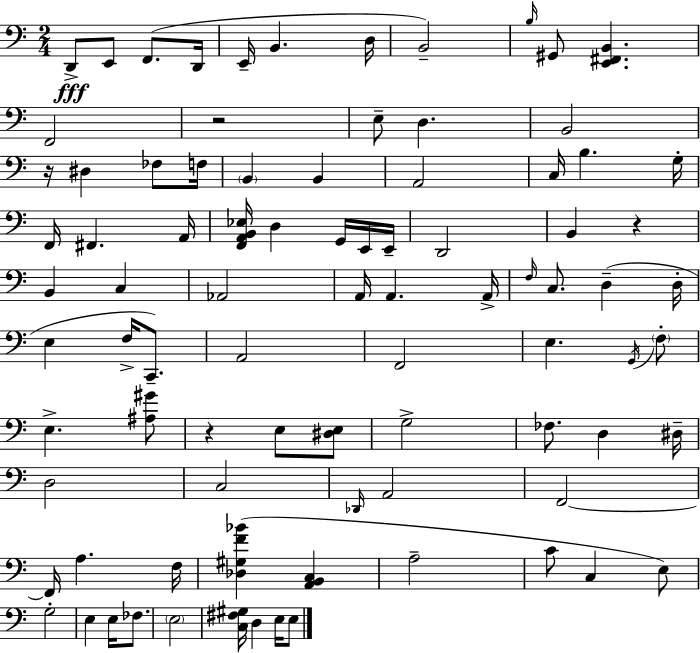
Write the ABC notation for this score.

X:1
T:
M:2/4
L:1/8
K:C clef=bass
!fff!!accent!D,, E,, (F,,3/2 D,,/2 | !tenuto!E,,/2 B,,3 D,/2 | !tenuto!B,,4) | {B,/2} ^G,, [E,,^F,,B,,]3 |
F,,4 | z4 | !tenuto!E, D,3 | B,,4 |
z/2 ^D,2 _F, =F,/2 | B,,2 B,,2 | A,,4 | C,/2 B,3 .G,/2 |
F,,/2 ^F,,3 A,,/2 | [F,,A,,B,,_E,]/2 D,2 G,,/2 =E,,/2 !tenuto!=E,,/2 | D,,4 | B,,2 z2 |
B,,2 C,2 | _A,,4 | A,,/2 A,,3 !accent!A,,/2 | {F,/2} C,3/2 (!tenuto!D,2 .D,/2 |
E,2 !accent!F,/2 !tenuto!C,,3/2) | A,,4 | F,,4 | E,3 {/G,,/2} .F, |
!accent!E,3 [^A,^G] | z2 E, [^D,E,] | !accent!G,4 | _F,3/2 D,2 !tenuto!^D,/2 |
D,4 | C,4 | {_D,,/2} A,,4 | F,,4- |
F,,/2 A,3 F,/2 | ([_D,^G,F_B]2 [A,,=B,,C,]2 | !tenuto!A,4 | C C,2 E,) |
.G,4 | E,2 E,/2 _F,3/2 | E,4 | [C,^F,^G,]/2 D,2 E,/2 E, |]